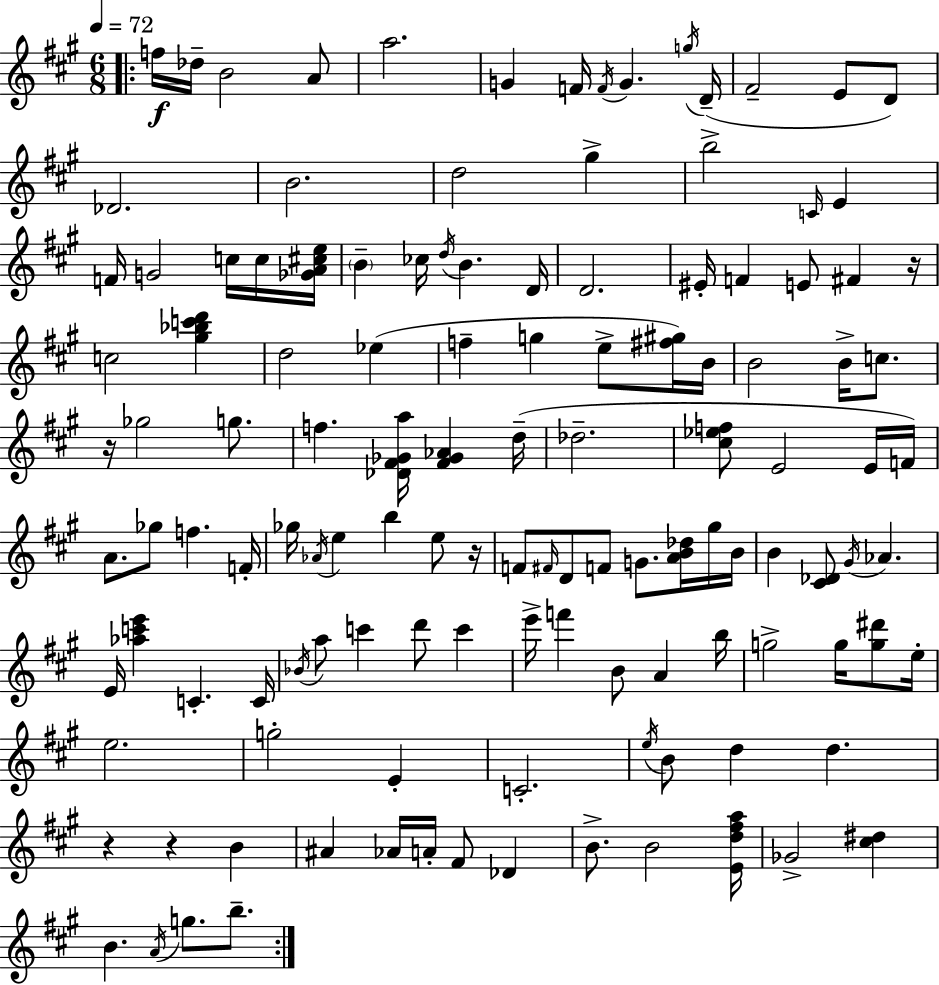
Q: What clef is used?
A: treble